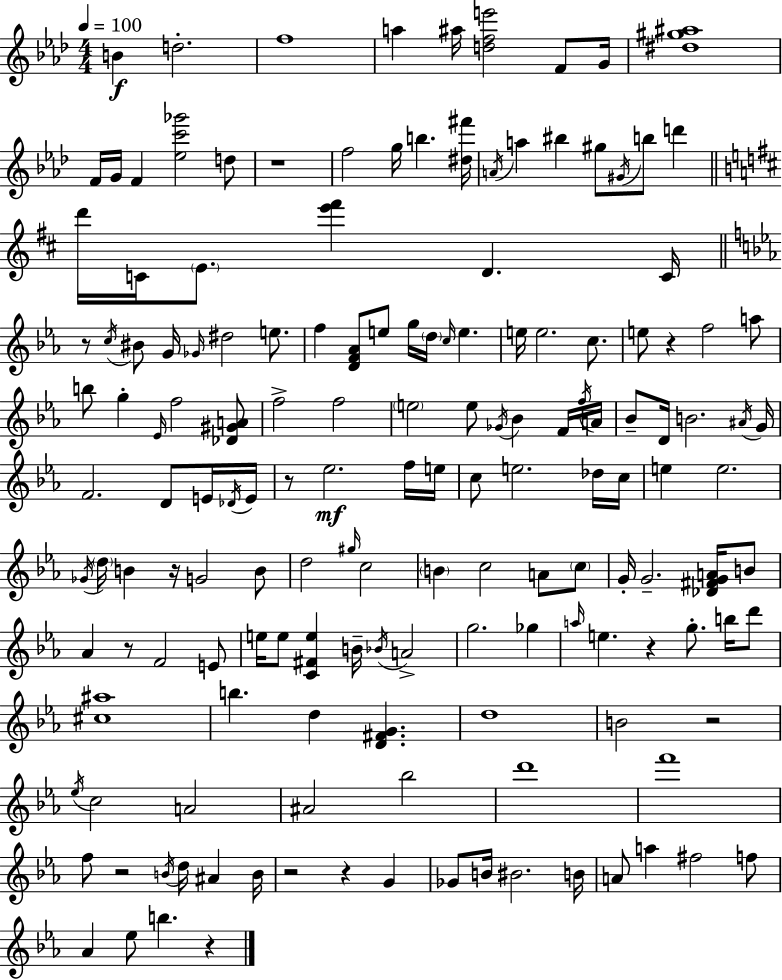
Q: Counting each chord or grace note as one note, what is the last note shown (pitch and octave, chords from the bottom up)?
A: B5